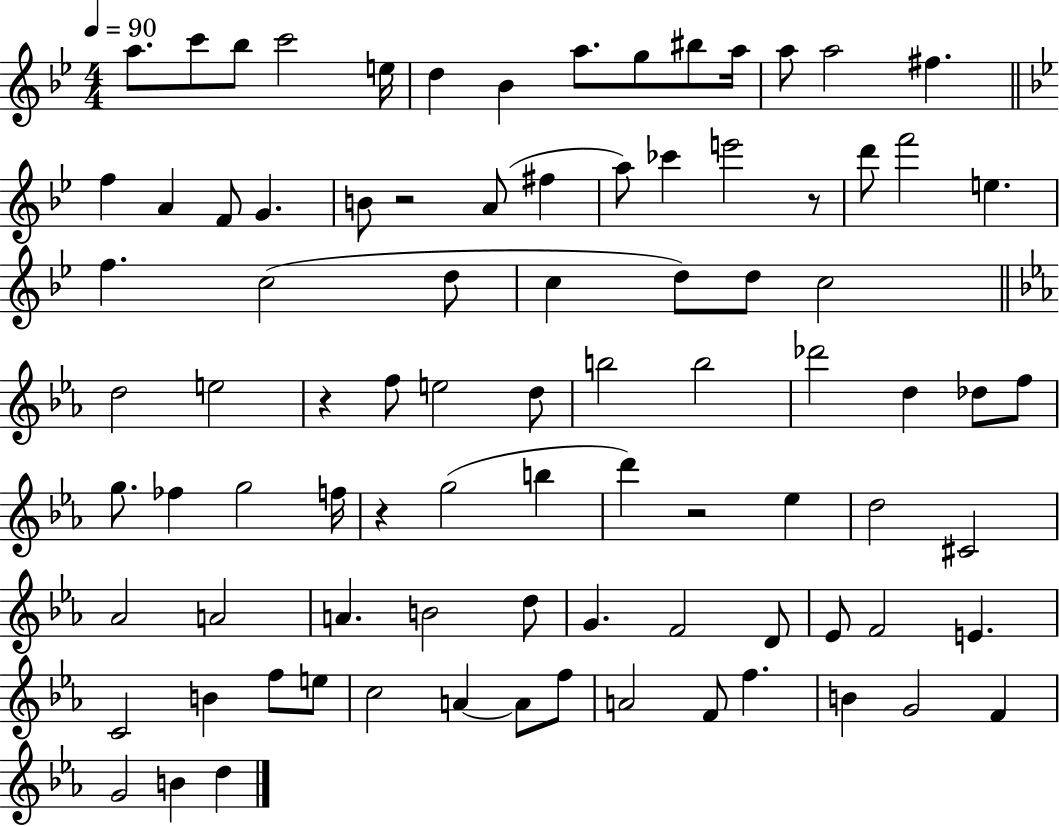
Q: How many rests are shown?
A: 5